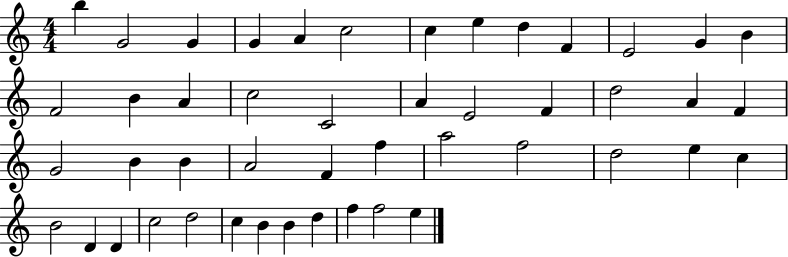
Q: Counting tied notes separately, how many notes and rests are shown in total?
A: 47